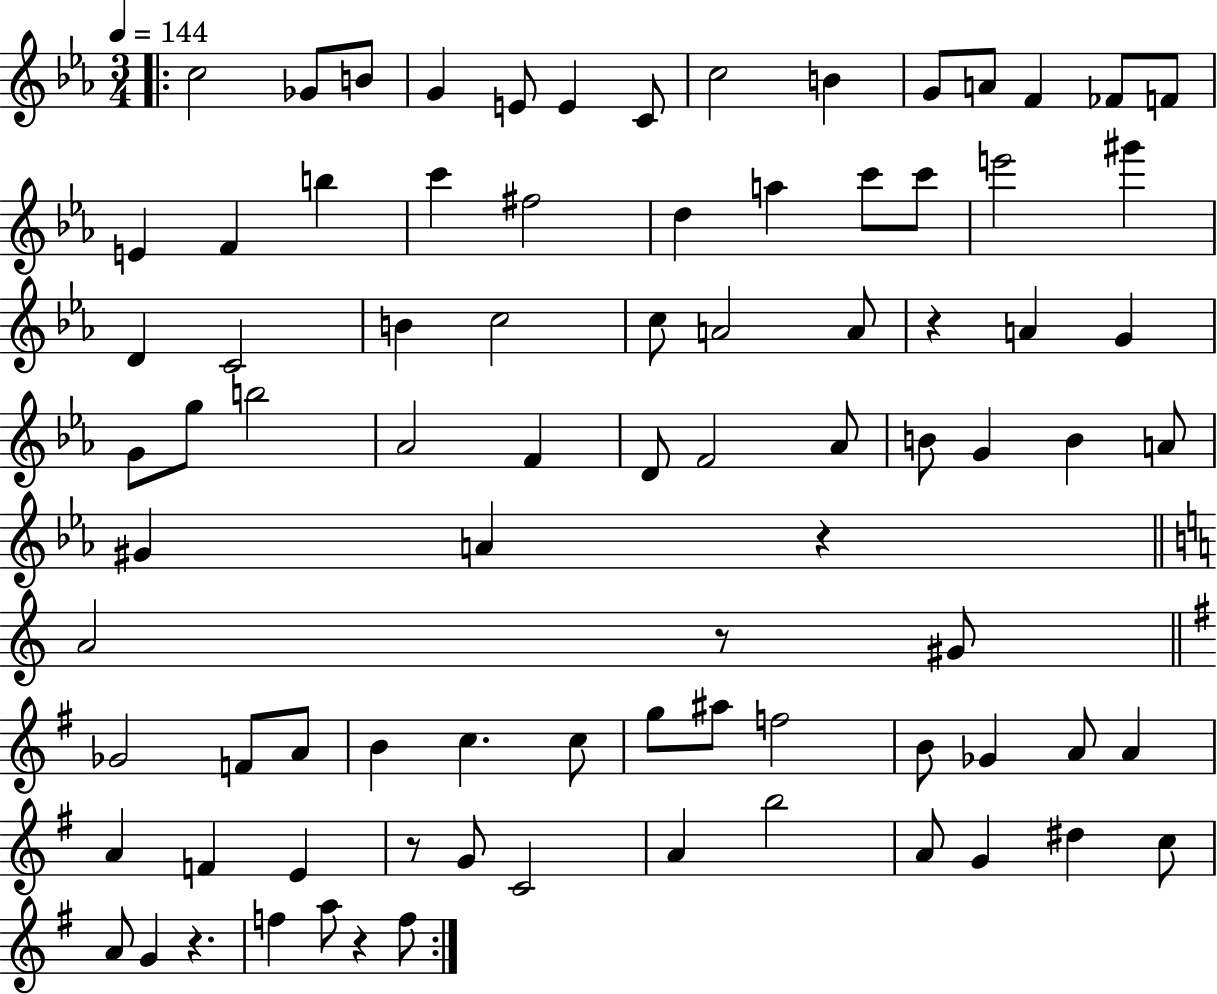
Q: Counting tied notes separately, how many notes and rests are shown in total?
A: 85